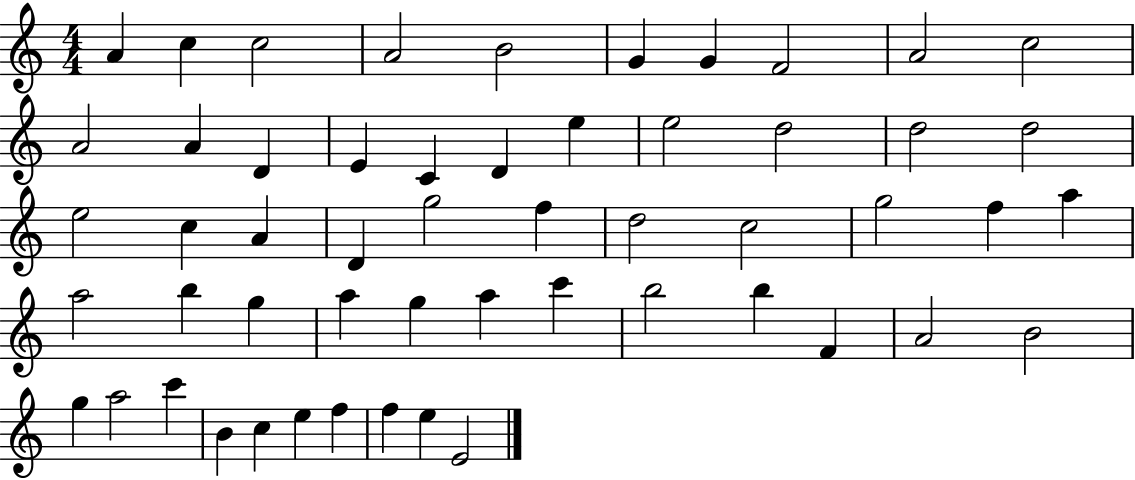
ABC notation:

X:1
T:
M:4/4
L:1/8
K:C
A2 c2 c4 | A4 B4 | G2 G2 F4 | A4 c4 |
A4 A2 D2 | E2 C2 D2 e2 | e4 d4 | d4 d4 |
e4 c2 A2 | D2 g4 f2 | d4 c4 | g4 f2 a2 |
a4 b2 g2 | a2 g2 a2 c'2 | b4 b2 F2 | A4 B4 |
g2 a4 c'2 | B2 c2 e2 f2 | f2 e2 E4 |]